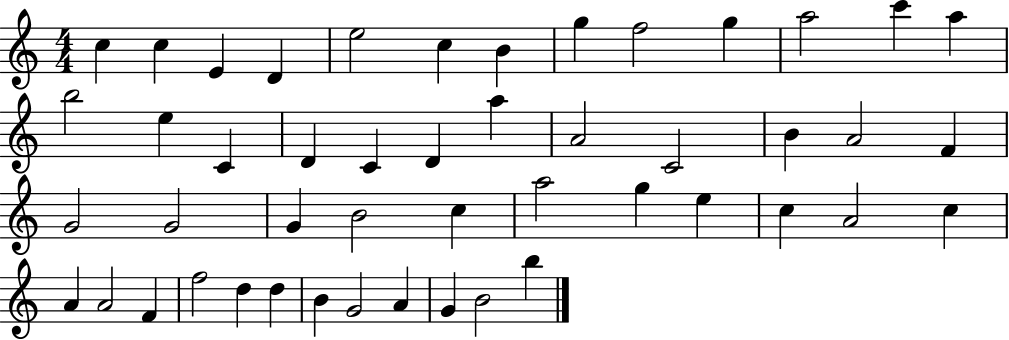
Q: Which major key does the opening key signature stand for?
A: C major